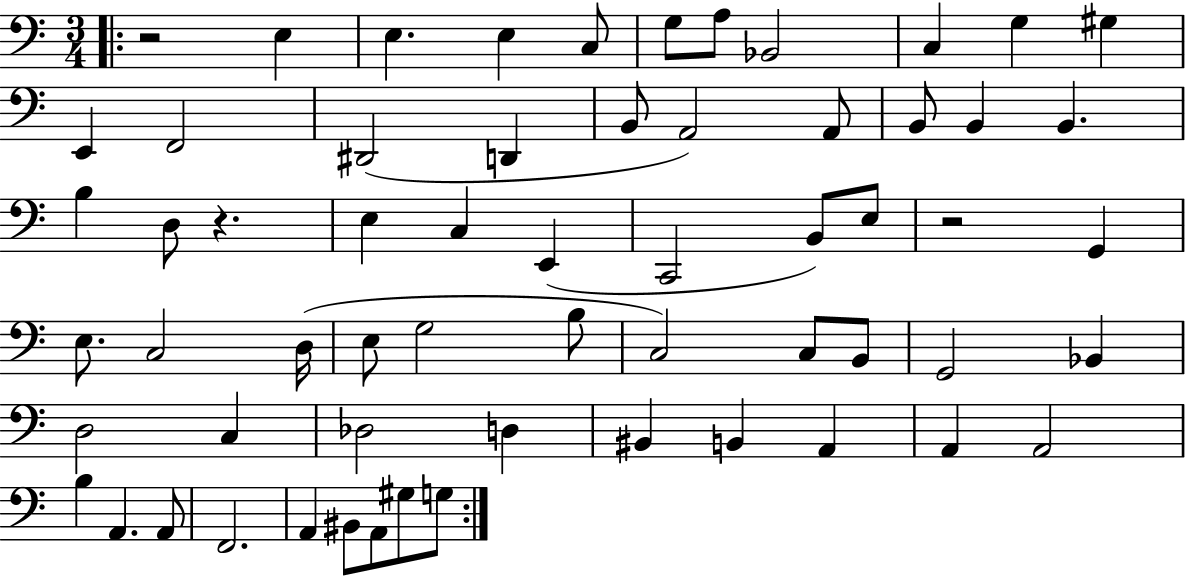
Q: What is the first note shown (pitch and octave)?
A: E3